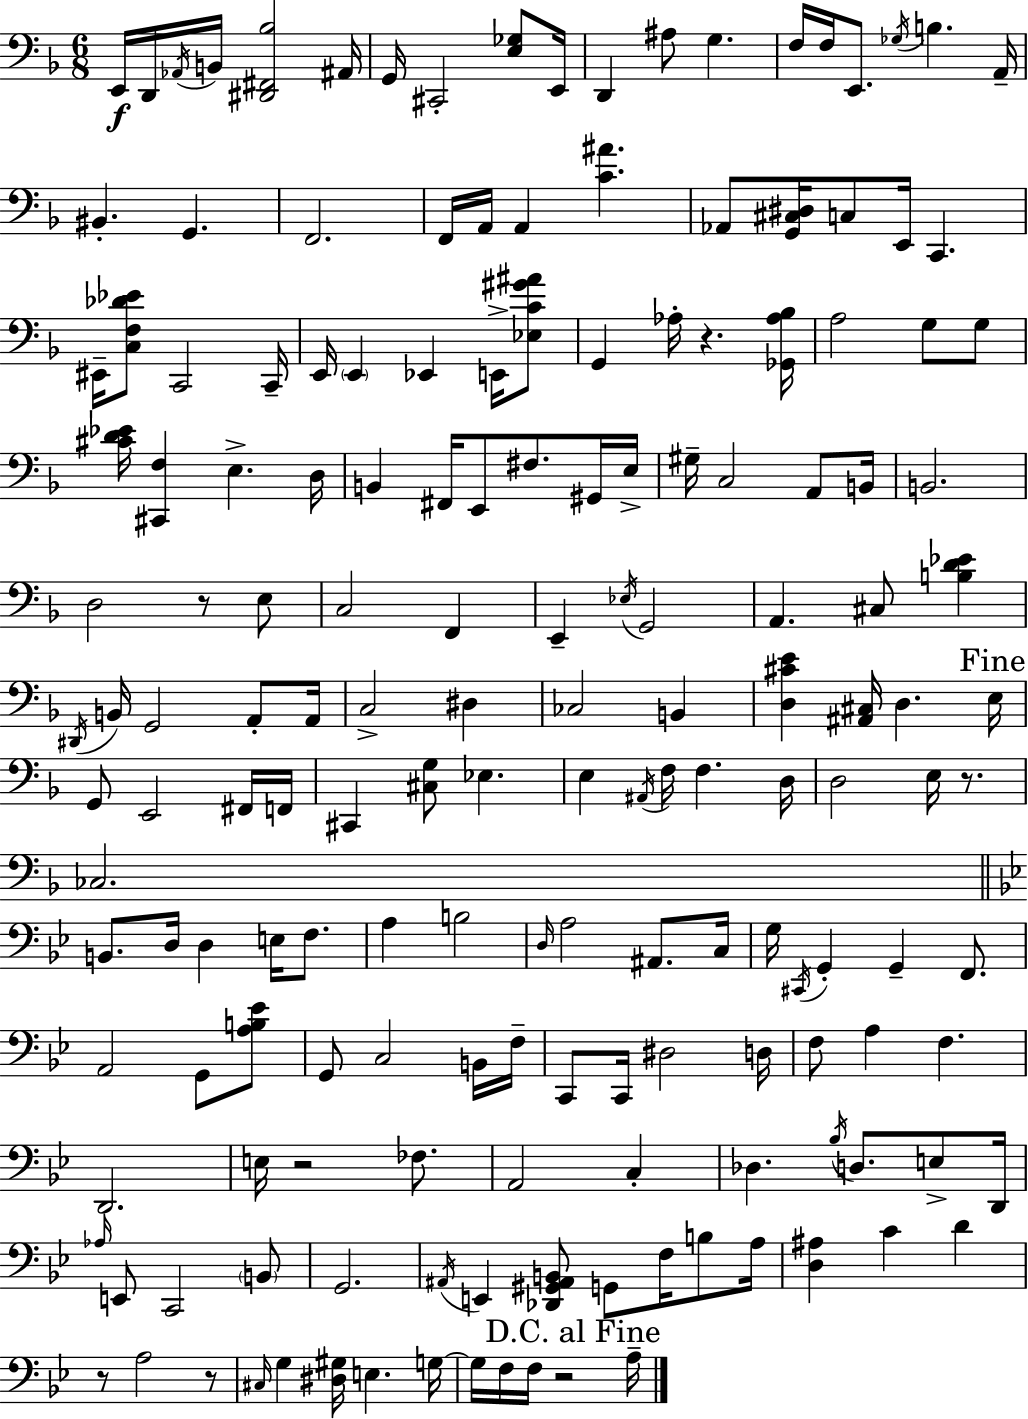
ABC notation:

X:1
T:
M:6/8
L:1/8
K:F clef=bass
!f!E,,/2 D,,/2 {/_A,,/2} =B,,/2 [^D,,^F,,_B,]4 ^A,,/2 | G,,/2 .^C,,4 [E,_G,] E,,/2 | D,,2 ^A, G,3 | F,/2 F,/2 E,,3/2 {/_G,/2} =B,3 !tenuto!A,,/2 |
.^B,,3 G,,3 | F,,6 | F,,/2 A,,/2 A,,2 [C^A]3 | _A,, [G,,^C,^D,]/2 =C, E,,/2 =C,,3 |
!tenuto!^E,,/2 [C,F,_D_E] C,,4 !tenuto!C,,/2 | E,,/2 E,,2 _E,,2 !accent!=E,,/2 [_E,C^G^A] | G,,2 ._A,/2 z3 [_G,,_A,B,]/2 | A,4 G, G, |
[^CD_E]/2 [^C,,F,]2 !accent!=E,3 D,/2 | =B,,2 ^F,,/2 E,, ^F,3/2 ^G,,/2 !accent!E,/2 | !tenuto!^G,/2 C,4 A,, =B,,/2 | =B,,6 |
D,4 z E, | C,4 F,,2 | !tenuto!E,,2 {/_E,/2} G,,4 | A,,3 ^C, [=B,D_E]2 |
{/^D,,/2} =B,,/2 G,,4 .A,, A,,/2 | !accent!C,4 ^D,2 | _C,4 =B,,2 | [D,^CE]2 [^A,,^C,]/2 D,3 E,/2 "^Fine"|
G,, E,,4 ^F,,/2 =F,,/2 | ^C,,2 [^C,G,] _E,3 | E,2 {/^A,,/2} F,/2 F,3 D,/2 | D,4 E,/2 z3/2 |
_C,6 ||
K:Gm clef=bass
=B,,3/2 D,/2 D,2 =E,/2 F,3/2 | A,2 =B,4 | {D,/2} A,4 ^A,,3/2 C,/2 | G,/2 {/^C,,/2} .G,,2 !tenuto!G,,2 F,,3/2 |
A,,4 G,, [A,=B,E] | G,, C,4 =B,,/2 !tenuto!F,/2 | C,, C,,/2 ^D,4 =D,/2 | F, A,2 F,3 |
D,,6 | =E,/2 z4 _F,3/2 | A,,4 .C,2 | _D,3 {/B,/2} =D,3/2 !accent!=E, =D,,/2 |
{_A,/2} =E,, C,,4 =B,, | G,,6 | {/^A,,/2} =E,,2 [_D,,^G,,^A,,=B,,] =G,, F,/2 =B, =A,/2 | [D,^A,]2 C2 D2 |
z A,4 z | {^C,/2} G,2 [^D,^G,]/2 =E,3 =G,/2- | G,/2 F,/2 F,/2 z4 !tenuto!A,/2 "^D.C. al Fine"|]